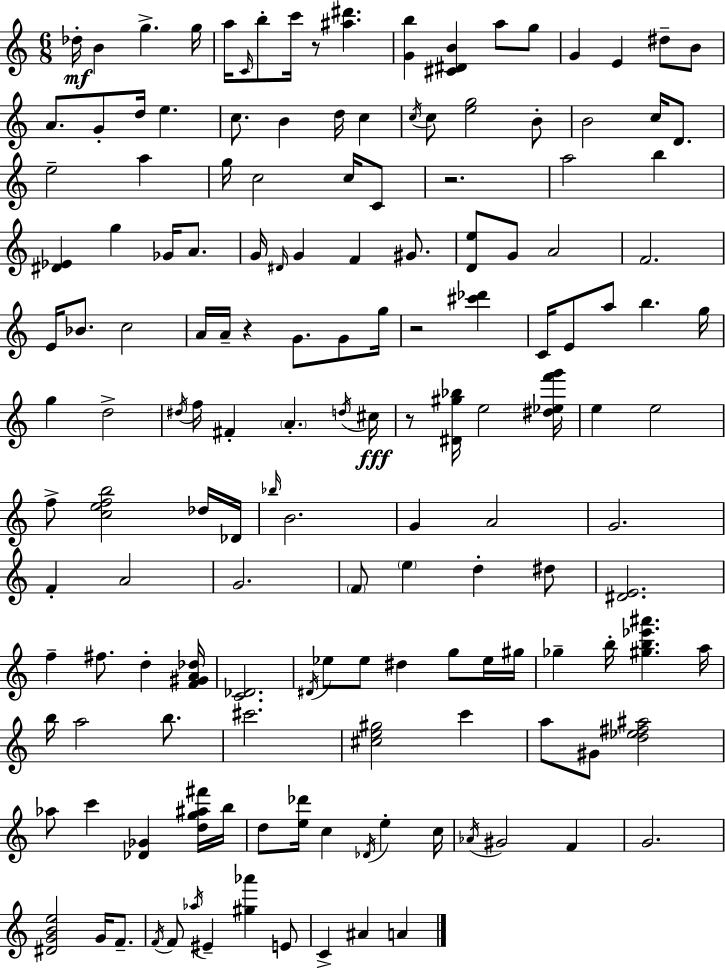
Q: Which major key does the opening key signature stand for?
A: C major